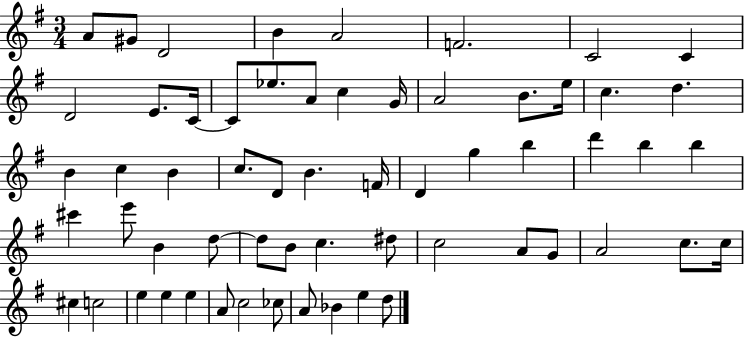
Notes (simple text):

A4/e G#4/e D4/h B4/q A4/h F4/h. C4/h C4/q D4/h E4/e. C4/s C4/e Eb5/e. A4/e C5/q G4/s A4/h B4/e. E5/s C5/q. D5/q. B4/q C5/q B4/q C5/e. D4/e B4/q. F4/s D4/q G5/q B5/q D6/q B5/q B5/q C#6/q E6/e B4/q D5/e D5/e B4/e C5/q. D#5/e C5/h A4/e G4/e A4/h C5/e. C5/s C#5/q C5/h E5/q E5/q E5/q A4/e C5/h Cb5/e A4/e Bb4/q E5/q D5/e